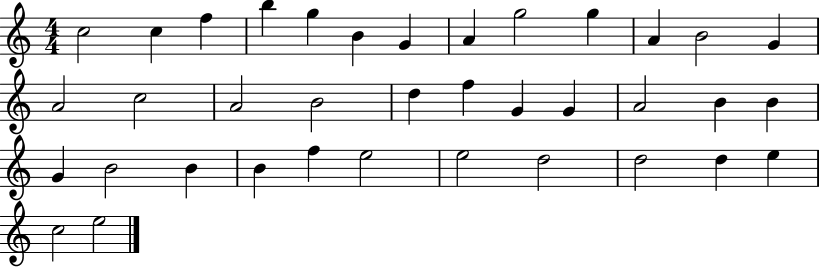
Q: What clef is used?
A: treble